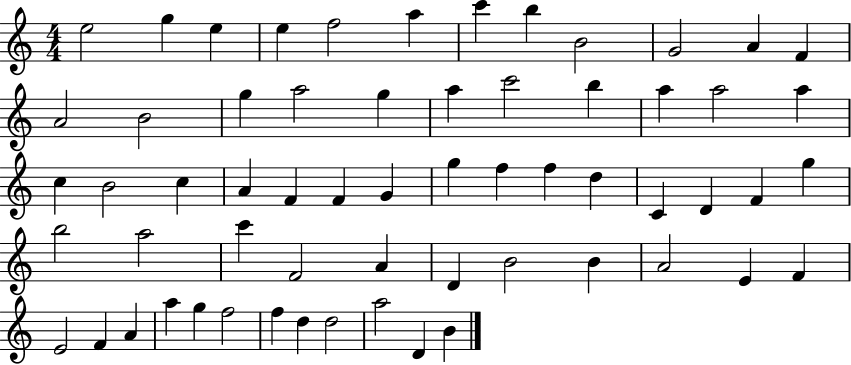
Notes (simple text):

E5/h G5/q E5/q E5/q F5/h A5/q C6/q B5/q B4/h G4/h A4/q F4/q A4/h B4/h G5/q A5/h G5/q A5/q C6/h B5/q A5/q A5/h A5/q C5/q B4/h C5/q A4/q F4/q F4/q G4/q G5/q F5/q F5/q D5/q C4/q D4/q F4/q G5/q B5/h A5/h C6/q F4/h A4/q D4/q B4/h B4/q A4/h E4/q F4/q E4/h F4/q A4/q A5/q G5/q F5/h F5/q D5/q D5/h A5/h D4/q B4/q